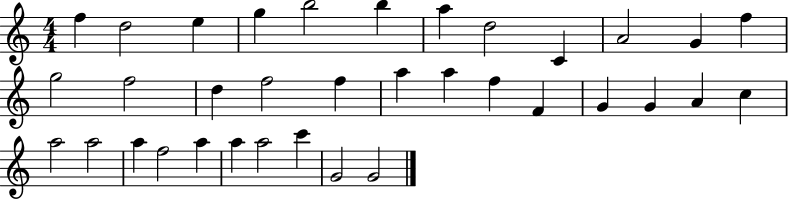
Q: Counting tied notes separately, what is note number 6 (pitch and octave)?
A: B5